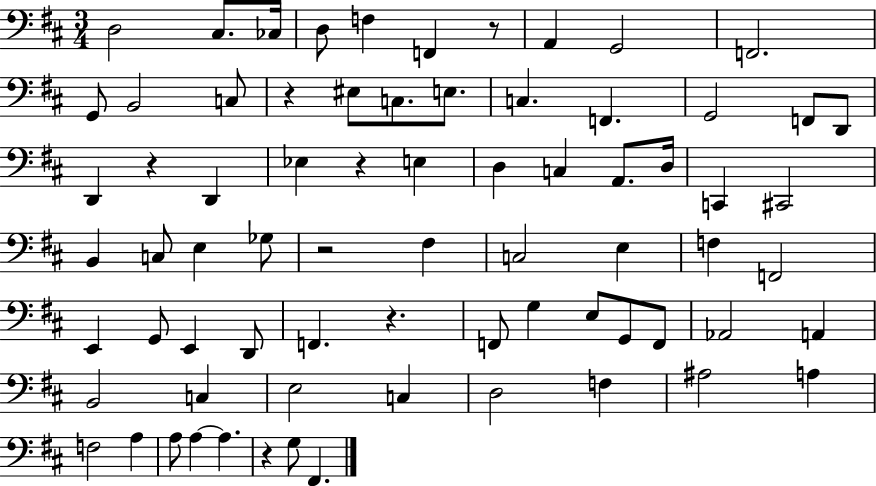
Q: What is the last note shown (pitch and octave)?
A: F#2